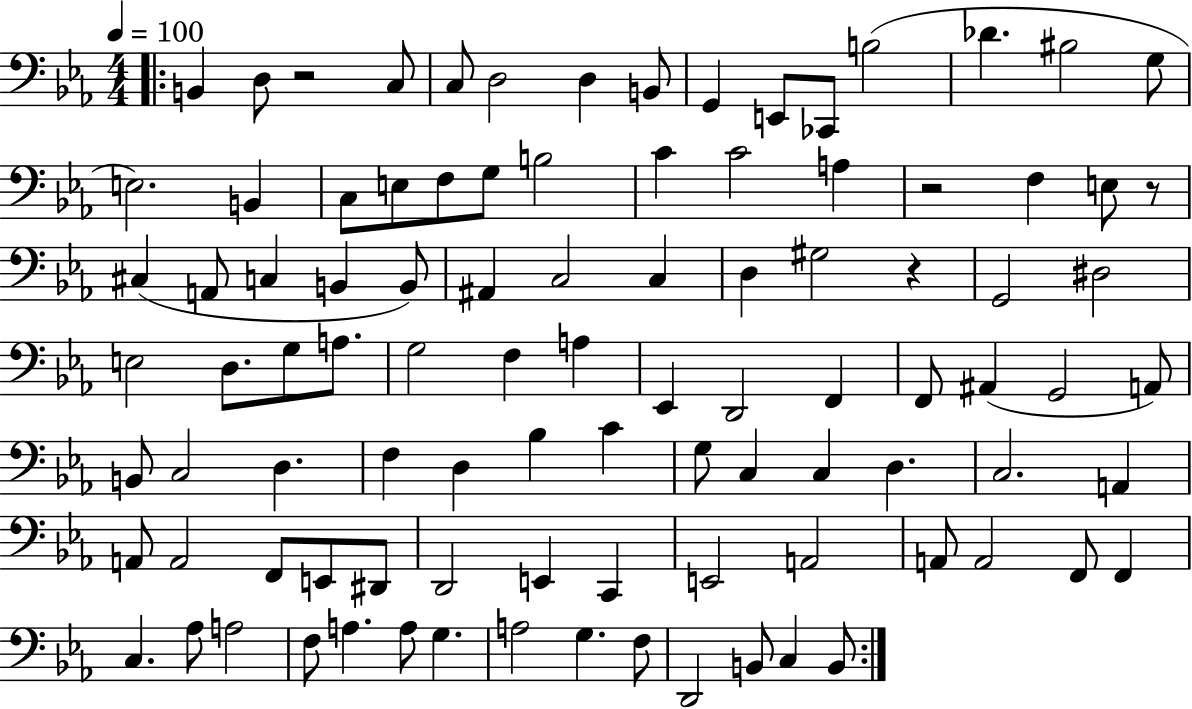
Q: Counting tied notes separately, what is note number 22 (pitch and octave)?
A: C4